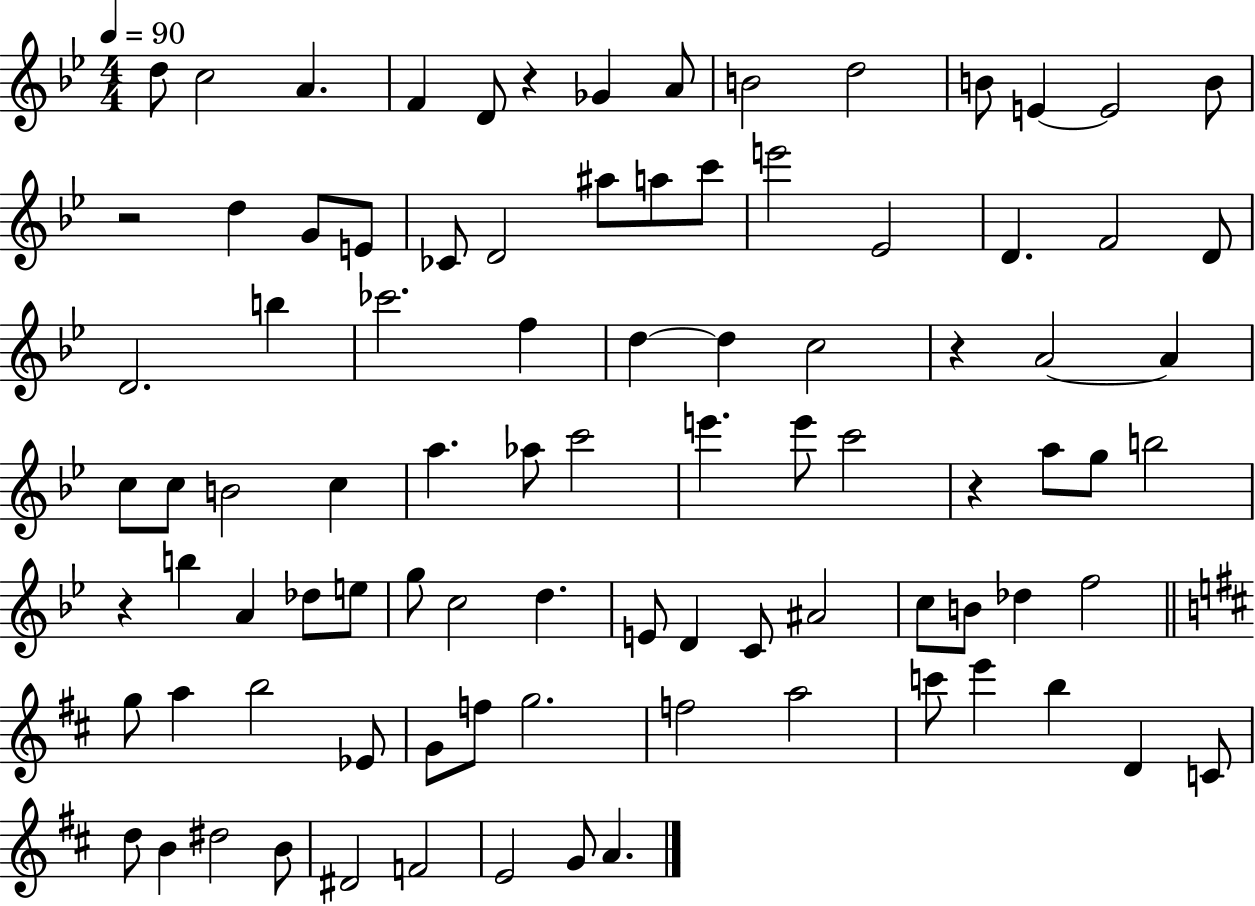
X:1
T:
M:4/4
L:1/8
Q:1/4=90
K:Bb
d c4 A3 | F2 D z2 _G2 A | =B4 d4 | =B =E2- =E4 =B |
z4 d2 G =E | _C D4 ^a =a =c' | =e'4 _E4 | D3 F4 D |
D6 =b2 | _c'6 f2 | d2- d2 c4 | z2 A4- A2 |
c c =B4 c2 | a3 _a c'4 | =e'3 =e' c'4 | z2 a g =b4 |
z2 =b2 A2 _d =e | g c4 d3 | =E D2 C ^A4 | c =B _d2 f4 ||
K:D
g a2 b4 _E | G =f g6 | =f4 a4 | =c' e'2 b2 D2 =C |
d B2 ^d4 B | ^D4 =F4 | E4 G A3 |]